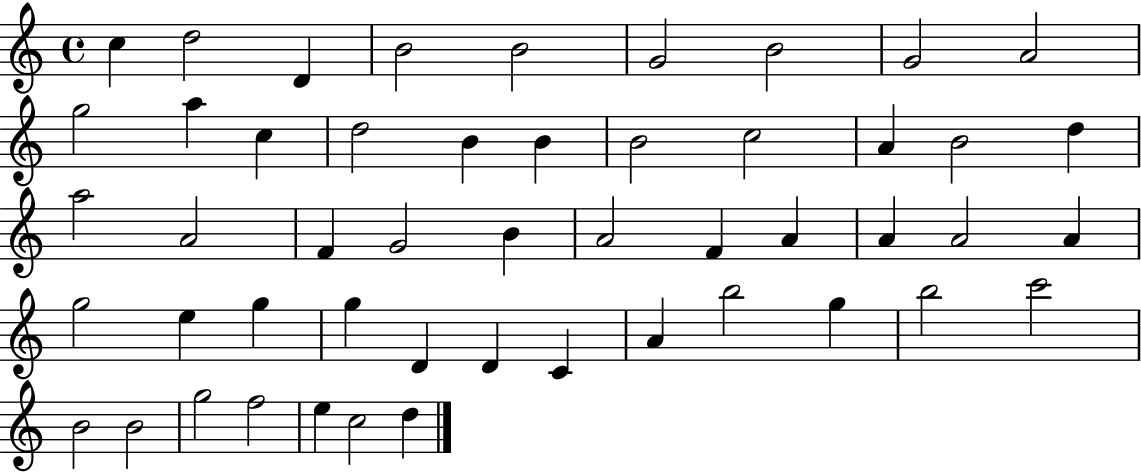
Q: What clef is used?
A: treble